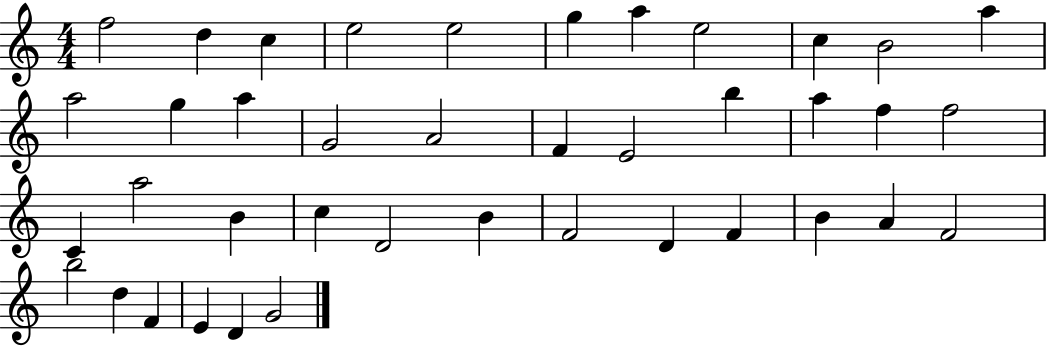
F5/h D5/q C5/q E5/h E5/h G5/q A5/q E5/h C5/q B4/h A5/q A5/h G5/q A5/q G4/h A4/h F4/q E4/h B5/q A5/q F5/q F5/h C4/q A5/h B4/q C5/q D4/h B4/q F4/h D4/q F4/q B4/q A4/q F4/h B5/h D5/q F4/q E4/q D4/q G4/h